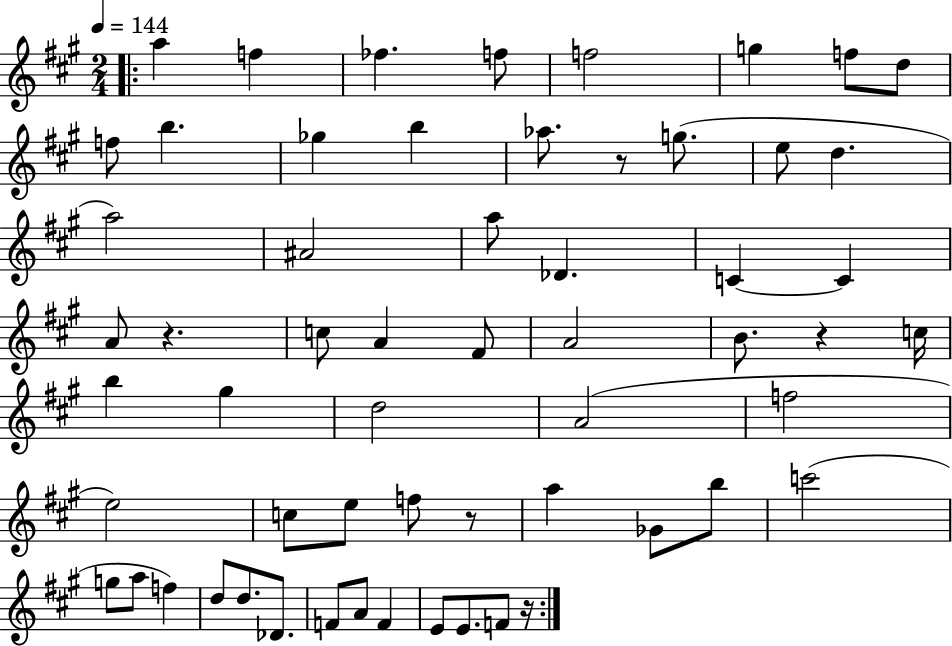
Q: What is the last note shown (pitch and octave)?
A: F4